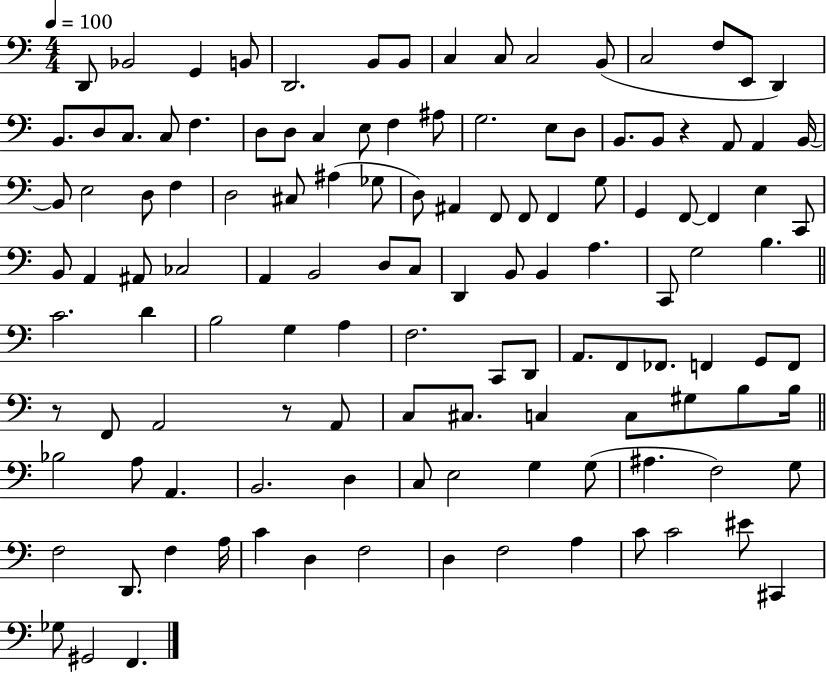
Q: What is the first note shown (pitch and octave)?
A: D2